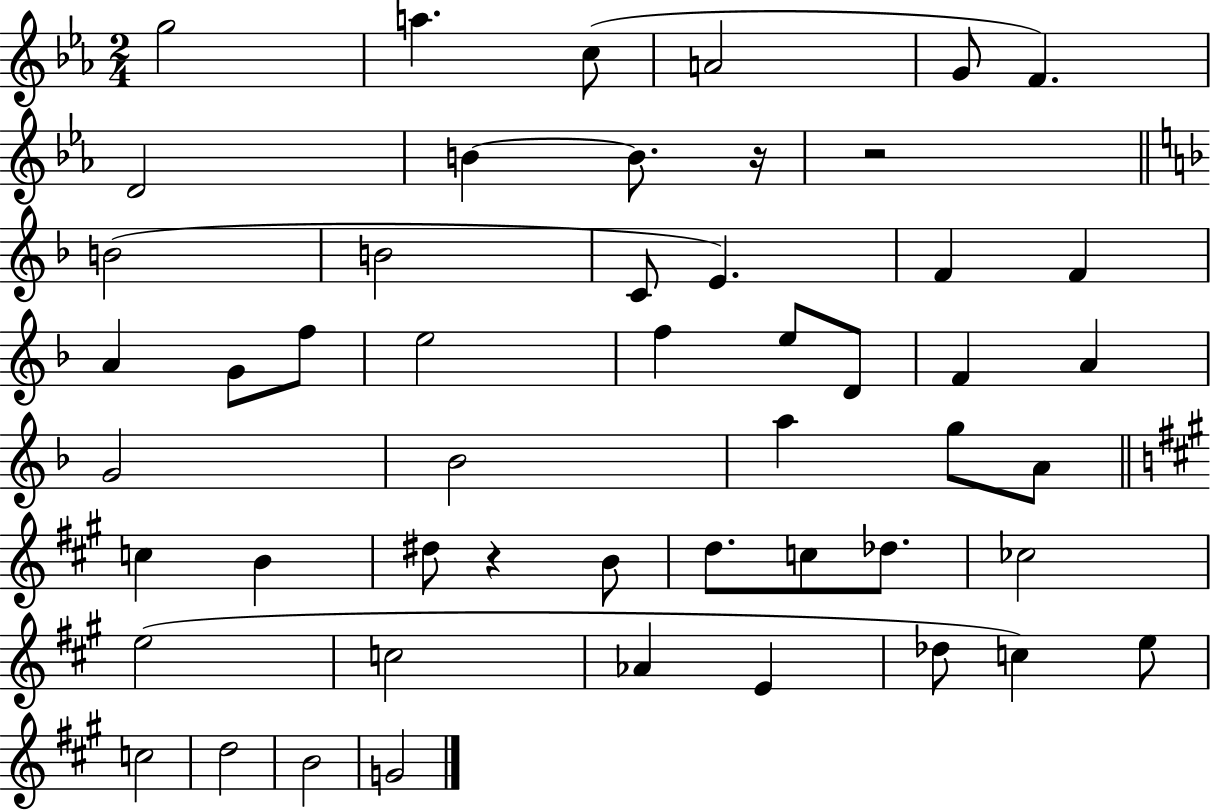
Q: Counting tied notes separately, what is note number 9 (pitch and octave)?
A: B4